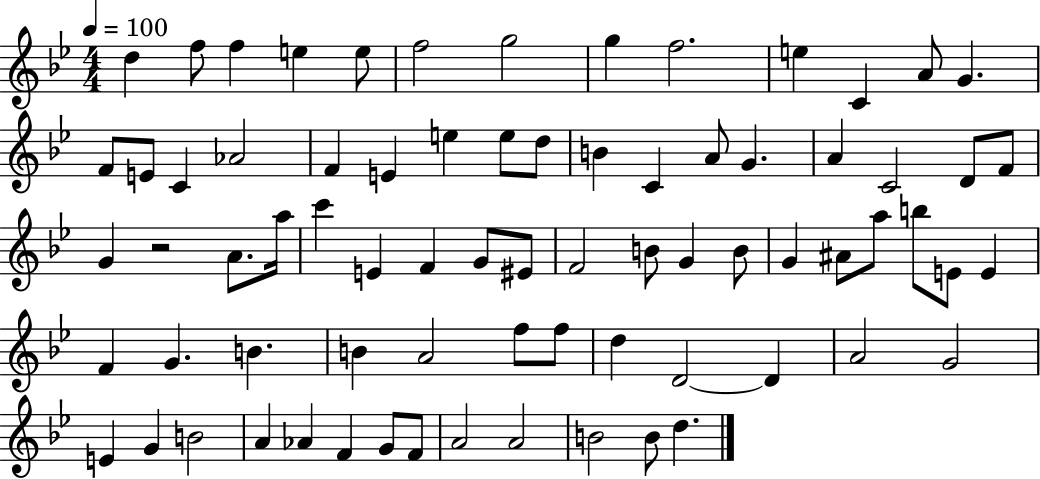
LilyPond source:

{
  \clef treble
  \numericTimeSignature
  \time 4/4
  \key bes \major
  \tempo 4 = 100
  d''4 f''8 f''4 e''4 e''8 | f''2 g''2 | g''4 f''2. | e''4 c'4 a'8 g'4. | \break f'8 e'8 c'4 aes'2 | f'4 e'4 e''4 e''8 d''8 | b'4 c'4 a'8 g'4. | a'4 c'2 d'8 f'8 | \break g'4 r2 a'8. a''16 | c'''4 e'4 f'4 g'8 eis'8 | f'2 b'8 g'4 b'8 | g'4 ais'8 a''8 b''8 e'8 e'4 | \break f'4 g'4. b'4. | b'4 a'2 f''8 f''8 | d''4 d'2~ d'4 | a'2 g'2 | \break e'4 g'4 b'2 | a'4 aes'4 f'4 g'8 f'8 | a'2 a'2 | b'2 b'8 d''4. | \break \bar "|."
}